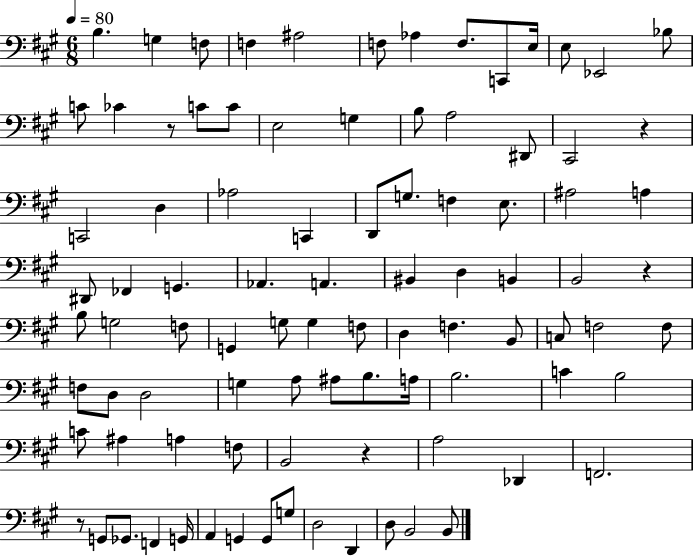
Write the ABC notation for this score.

X:1
T:
M:6/8
L:1/8
Q:1/4=80
K:A clef=bass
B,3 =G,2 =F, | =F,2 ^A,4 | =F, _A,2 =F,3/2 =C,, E,/2 | E, _E,,4 _B, |
=C _C2 z =C =C | E,4 =G,2 | B, A,4 ^D,, | C,,4 z2 |
=C,,4 D,2 | _A,4 =C,,2 | D,, =G,3/2 =F,2 E,3/2 | ^A,4 =A,2 |
^D,, _F,,2 =G,,3 | _A,,3 =A,,3 | ^B,,2 D,2 =B,,2 | B,,4 z2 |
B, =G,4 =F, | =G,,2 =G, =G,2 =F, | D,2 =F,3 B,, | =C, =F,4 =F, |
=F, D, D,4 | =G,2 A, ^A, B,3/2 =A,/2 | B,6 | =C2 B,4 |
=C ^A,2 =A,2 =F, | B,,4 z2 | A,4 _D,,2 | =F,,6 |
z =G,, _G,,3/2 =F,,2 =G,,/2 | A,,2 =G,,2 =G,, =G, | D,4 D,,2 | D, B,,4 B,, |]